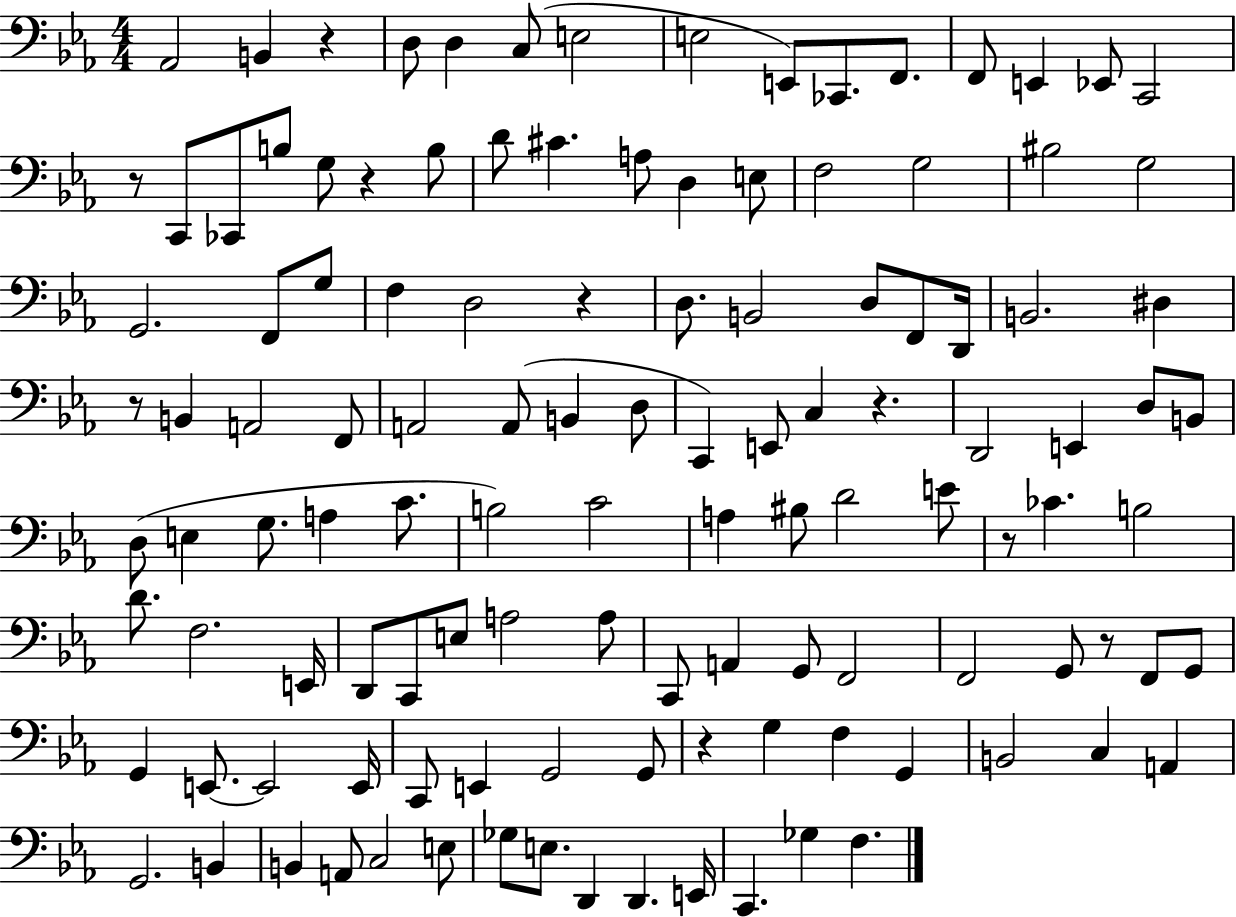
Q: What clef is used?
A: bass